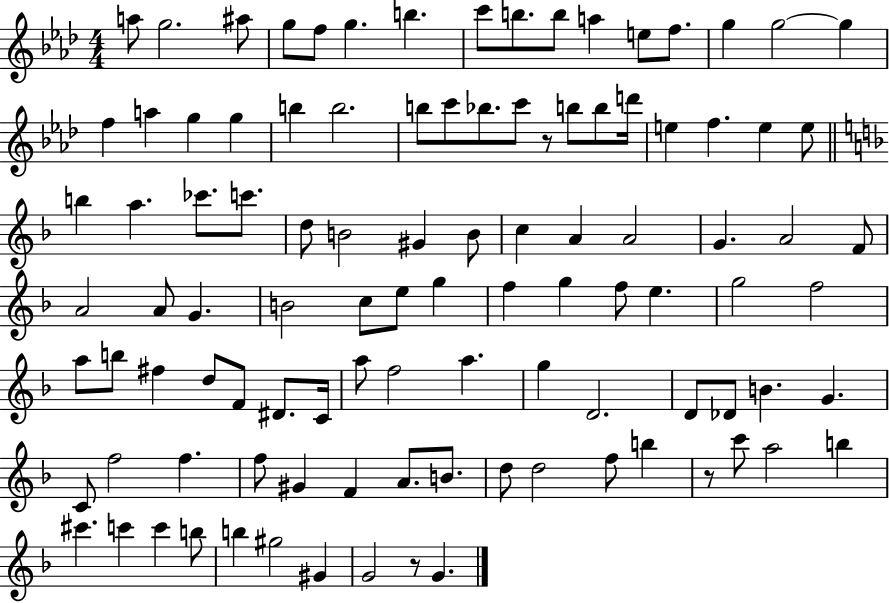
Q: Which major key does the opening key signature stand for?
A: Ab major